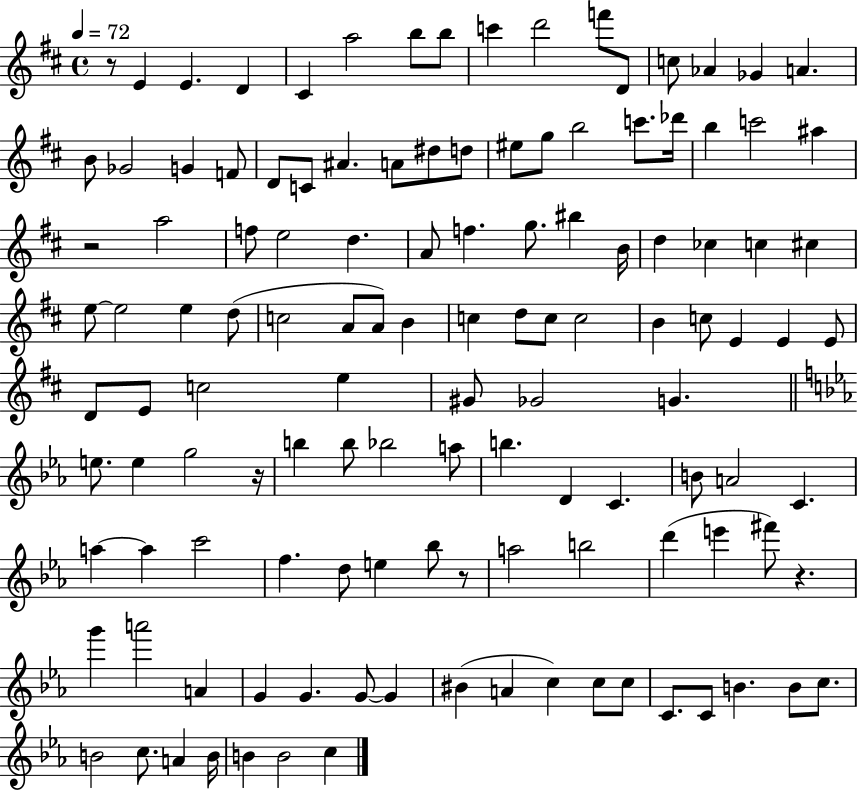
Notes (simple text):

R/e E4/q E4/q. D4/q C#4/q A5/h B5/e B5/e C6/q D6/h F6/e D4/e C5/e Ab4/q Gb4/q A4/q. B4/e Gb4/h G4/q F4/e D4/e C4/e A#4/q. A4/e D#5/e D5/e E#5/e G5/e B5/h C6/e. Db6/s B5/q C6/h A#5/q R/h A5/h F5/e E5/h D5/q. A4/e F5/q. G5/e. B#5/q B4/s D5/q Cb5/q C5/q C#5/q E5/e E5/h E5/q D5/e C5/h A4/e A4/e B4/q C5/q D5/e C5/e C5/h B4/q C5/e E4/q E4/q E4/e D4/e E4/e C5/h E5/q G#4/e Gb4/h G4/q. E5/e. E5/q G5/h R/s B5/q B5/e Bb5/h A5/e B5/q. D4/q C4/q. B4/e A4/h C4/q. A5/q A5/q C6/h F5/q. D5/e E5/q Bb5/e R/e A5/h B5/h D6/q E6/q F#6/e R/q. G6/q A6/h A4/q G4/q G4/q. G4/e G4/q B#4/q A4/q C5/q C5/e C5/e C4/e. C4/e B4/q. B4/e C5/e. B4/h C5/e. A4/q B4/s B4/q B4/h C5/q